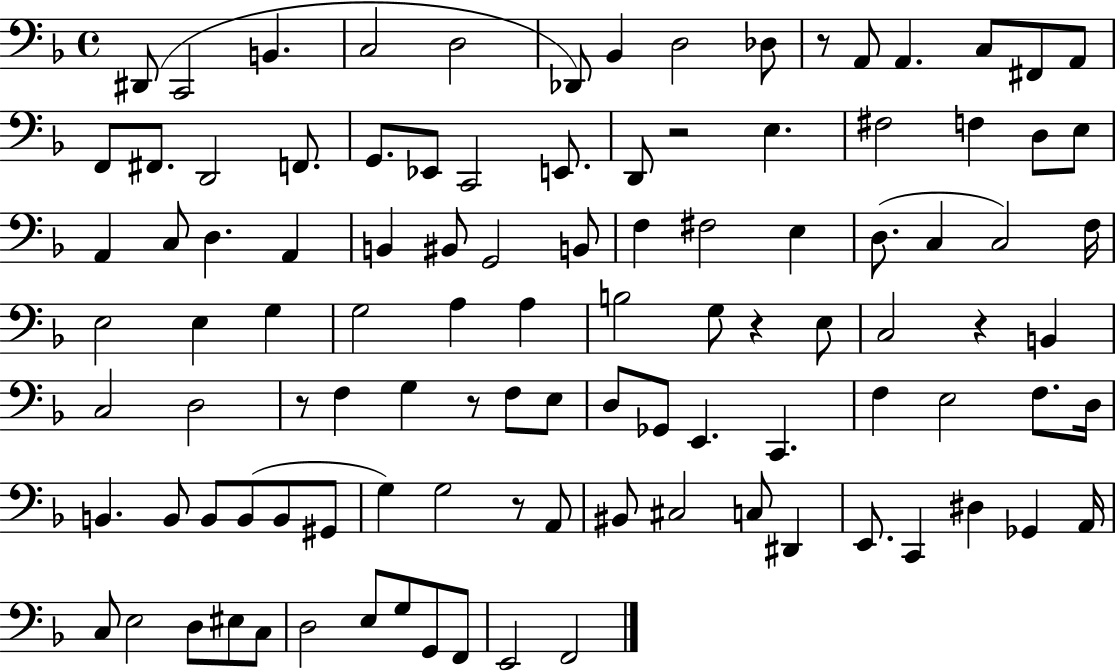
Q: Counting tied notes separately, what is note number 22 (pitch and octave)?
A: E2